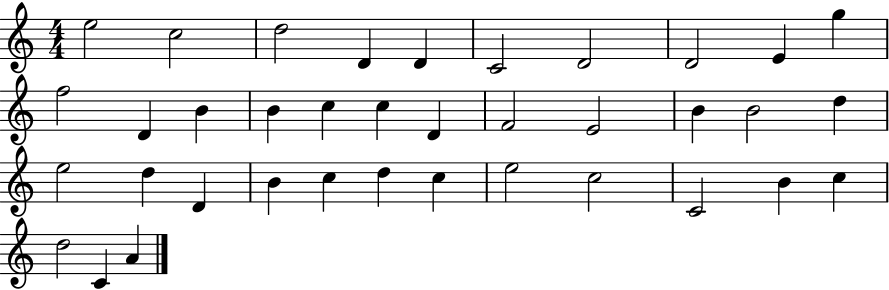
E5/h C5/h D5/h D4/q D4/q C4/h D4/h D4/h E4/q G5/q F5/h D4/q B4/q B4/q C5/q C5/q D4/q F4/h E4/h B4/q B4/h D5/q E5/h D5/q D4/q B4/q C5/q D5/q C5/q E5/h C5/h C4/h B4/q C5/q D5/h C4/q A4/q